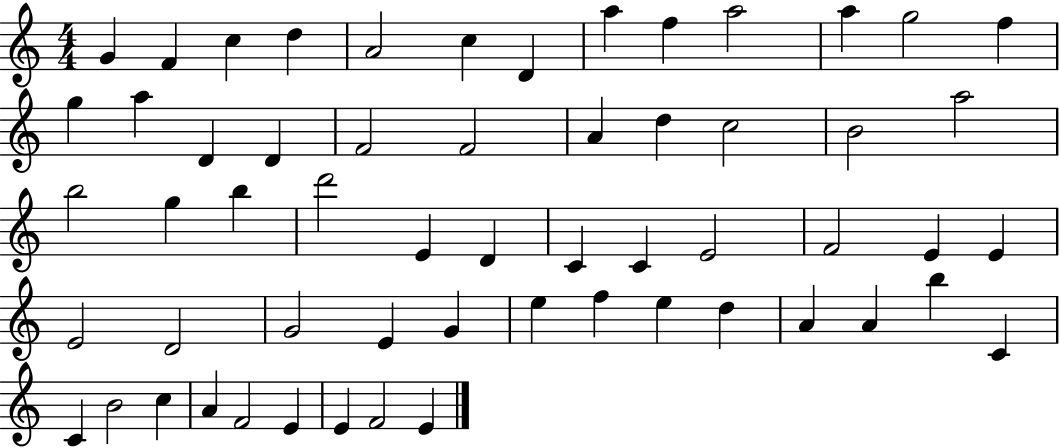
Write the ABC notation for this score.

X:1
T:
M:4/4
L:1/8
K:C
G2 F2 c2 d2 | A4 c2 D2 | a2 f2 a4 | a2 g4 f2 |
g2 a2 D2 D2 | F4 F4 | A2 d2 c4 | B4 a4 |
b4 g2 b2 | d'4 E2 D2 | C2 C2 E4 | F4 E2 E2 |
E4 D4 | G4 E2 G2 | e2 f2 e2 d2 | A2 A2 b2 C2 |
C2 B4 c2 | A2 F4 E2 | E2 F4 E2 |]